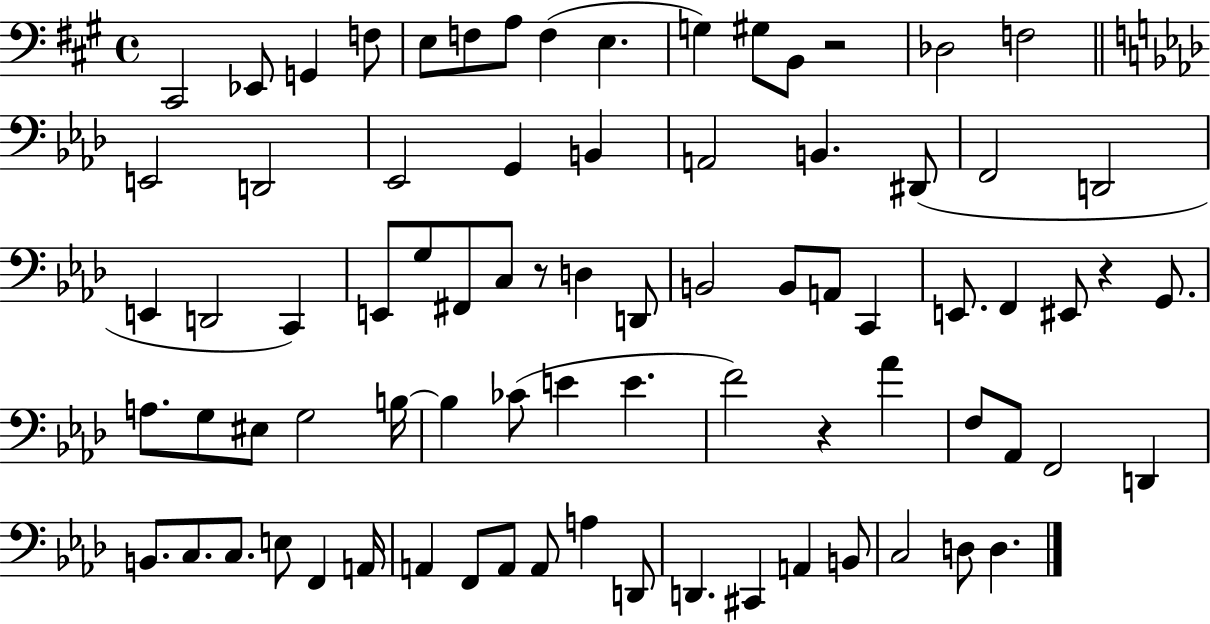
{
  \clef bass
  \time 4/4
  \defaultTimeSignature
  \key a \major
  cis,2 ees,8 g,4 f8 | e8 f8 a8 f4( e4. | g4) gis8 b,8 r2 | des2 f2 | \break \bar "||" \break \key aes \major e,2 d,2 | ees,2 g,4 b,4 | a,2 b,4. dis,8( | f,2 d,2 | \break e,4 d,2 c,4) | e,8 g8 fis,8 c8 r8 d4 d,8 | b,2 b,8 a,8 c,4 | e,8. f,4 eis,8 r4 g,8. | \break a8. g8 eis8 g2 b16~ | b4 ces'8( e'4 e'4. | f'2) r4 aes'4 | f8 aes,8 f,2 d,4 | \break b,8. c8. c8. e8 f,4 a,16 | a,4 f,8 a,8 a,8 a4 d,8 | d,4. cis,4 a,4 b,8 | c2 d8 d4. | \break \bar "|."
}